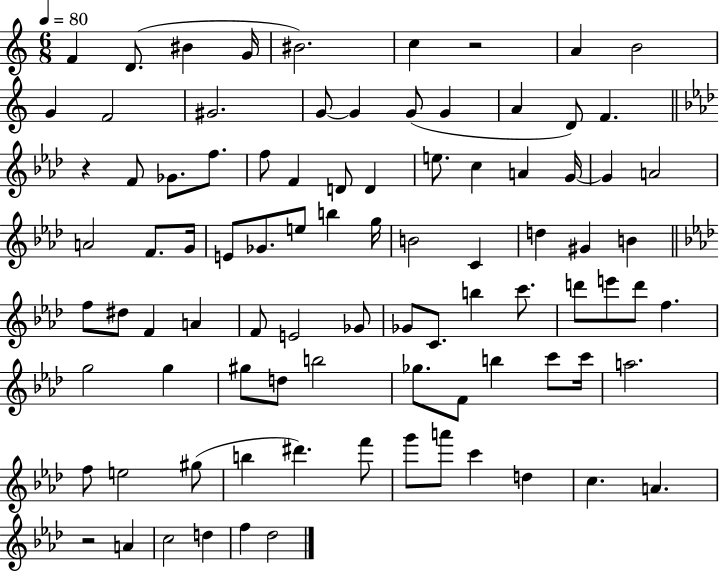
X:1
T:
M:6/8
L:1/8
Q:1/4=80
K:C
F2 (D3/2 ^B2 G/2 | ^B6) | c2 z4 | A2 B4 |
G2 F4 | ^G6 | G- G2 (G G2 | A2 D) F3 ||
K:Ab
z2 F _G3/2 f3/2 | f F2 =D =D2 | =e3/2 c2 =A2 G/2- | G2 =A4 |
=A4 F3/2 G/2 | =E _G3/2 =e =b2 =g/2 | =B4 C2 | =d2 ^G2 =B2 ||
K:Ab
f ^d F2 =A2 | F =E4 _G | _G C3/2 =b2 c'3/2 | =d' =e' =d' f3 |
g4 g2 | ^g =d =b4 | _g3/2 F =b2 c' c'/2 | =a6 |
f =e4 (^g | =b2 ^d'3) f' | g' =a' c'2 =d2 | c3 =A3 |
z4 =A2 | c4 =d2 | f2 d4 |]